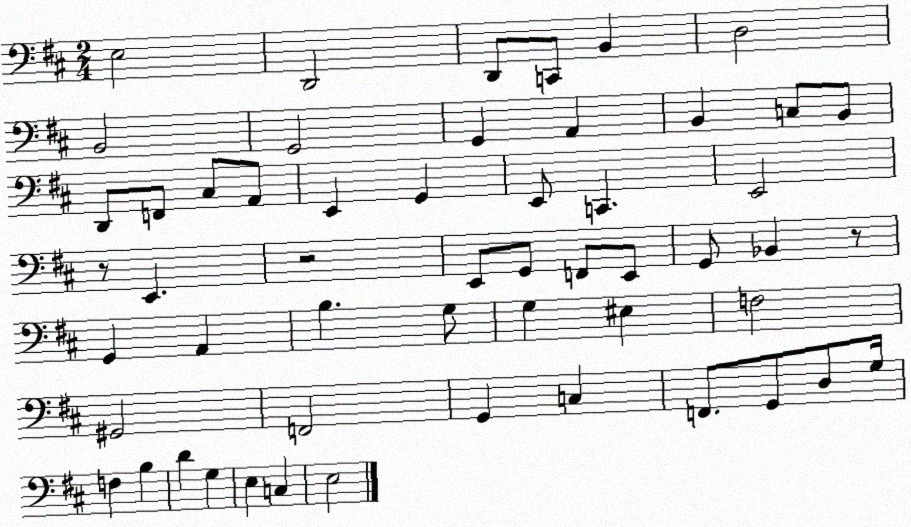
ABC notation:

X:1
T:
M:2/4
L:1/8
K:D clef=bass
E,4 | D,,4 | D,, =C,, B,,2 | D,4 |
B,,4 | G,,4 | G,,2 A,,2 | B,,2 =C, B,, |
D,, =F,, C, A,, | E,,2 G,,2 | E,, =C,,3 | E,,4 |
z E,,3 | z4 | E,, G,, =F,, E,, | G,, _B,,2 z |
G,,2 A,,2 | B,3 G, | G,2 ^E,2 | =F,4 |
^G,,4 | =F,,4 | G,,2 =C,2 | =F,,3/2 G,, D, G,/2 |
=F,2 B,2 | D2 G,2 | E,2 =C,2 | E,4 |]